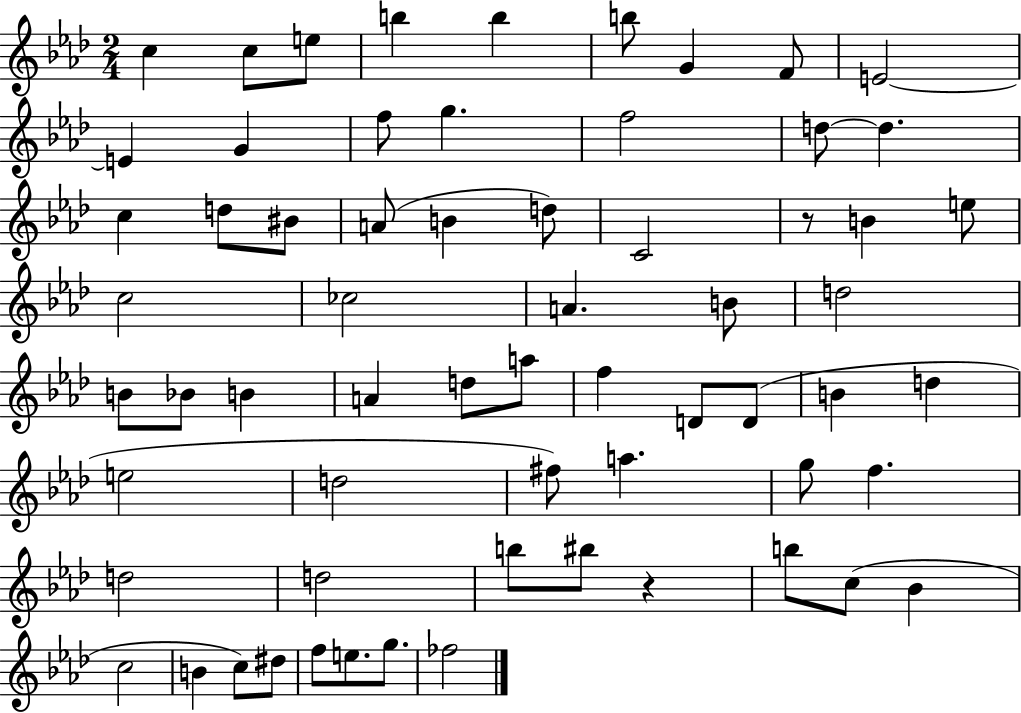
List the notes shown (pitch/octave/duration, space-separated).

C5/q C5/e E5/e B5/q B5/q B5/e G4/q F4/e E4/h E4/q G4/q F5/e G5/q. F5/h D5/e D5/q. C5/q D5/e B#4/e A4/e B4/q D5/e C4/h R/e B4/q E5/e C5/h Cb5/h A4/q. B4/e D5/h B4/e Bb4/e B4/q A4/q D5/e A5/e F5/q D4/e D4/e B4/q D5/q E5/h D5/h F#5/e A5/q. G5/e F5/q. D5/h D5/h B5/e B#5/e R/q B5/e C5/e Bb4/q C5/h B4/q C5/e D#5/e F5/e E5/e. G5/e. Fb5/h